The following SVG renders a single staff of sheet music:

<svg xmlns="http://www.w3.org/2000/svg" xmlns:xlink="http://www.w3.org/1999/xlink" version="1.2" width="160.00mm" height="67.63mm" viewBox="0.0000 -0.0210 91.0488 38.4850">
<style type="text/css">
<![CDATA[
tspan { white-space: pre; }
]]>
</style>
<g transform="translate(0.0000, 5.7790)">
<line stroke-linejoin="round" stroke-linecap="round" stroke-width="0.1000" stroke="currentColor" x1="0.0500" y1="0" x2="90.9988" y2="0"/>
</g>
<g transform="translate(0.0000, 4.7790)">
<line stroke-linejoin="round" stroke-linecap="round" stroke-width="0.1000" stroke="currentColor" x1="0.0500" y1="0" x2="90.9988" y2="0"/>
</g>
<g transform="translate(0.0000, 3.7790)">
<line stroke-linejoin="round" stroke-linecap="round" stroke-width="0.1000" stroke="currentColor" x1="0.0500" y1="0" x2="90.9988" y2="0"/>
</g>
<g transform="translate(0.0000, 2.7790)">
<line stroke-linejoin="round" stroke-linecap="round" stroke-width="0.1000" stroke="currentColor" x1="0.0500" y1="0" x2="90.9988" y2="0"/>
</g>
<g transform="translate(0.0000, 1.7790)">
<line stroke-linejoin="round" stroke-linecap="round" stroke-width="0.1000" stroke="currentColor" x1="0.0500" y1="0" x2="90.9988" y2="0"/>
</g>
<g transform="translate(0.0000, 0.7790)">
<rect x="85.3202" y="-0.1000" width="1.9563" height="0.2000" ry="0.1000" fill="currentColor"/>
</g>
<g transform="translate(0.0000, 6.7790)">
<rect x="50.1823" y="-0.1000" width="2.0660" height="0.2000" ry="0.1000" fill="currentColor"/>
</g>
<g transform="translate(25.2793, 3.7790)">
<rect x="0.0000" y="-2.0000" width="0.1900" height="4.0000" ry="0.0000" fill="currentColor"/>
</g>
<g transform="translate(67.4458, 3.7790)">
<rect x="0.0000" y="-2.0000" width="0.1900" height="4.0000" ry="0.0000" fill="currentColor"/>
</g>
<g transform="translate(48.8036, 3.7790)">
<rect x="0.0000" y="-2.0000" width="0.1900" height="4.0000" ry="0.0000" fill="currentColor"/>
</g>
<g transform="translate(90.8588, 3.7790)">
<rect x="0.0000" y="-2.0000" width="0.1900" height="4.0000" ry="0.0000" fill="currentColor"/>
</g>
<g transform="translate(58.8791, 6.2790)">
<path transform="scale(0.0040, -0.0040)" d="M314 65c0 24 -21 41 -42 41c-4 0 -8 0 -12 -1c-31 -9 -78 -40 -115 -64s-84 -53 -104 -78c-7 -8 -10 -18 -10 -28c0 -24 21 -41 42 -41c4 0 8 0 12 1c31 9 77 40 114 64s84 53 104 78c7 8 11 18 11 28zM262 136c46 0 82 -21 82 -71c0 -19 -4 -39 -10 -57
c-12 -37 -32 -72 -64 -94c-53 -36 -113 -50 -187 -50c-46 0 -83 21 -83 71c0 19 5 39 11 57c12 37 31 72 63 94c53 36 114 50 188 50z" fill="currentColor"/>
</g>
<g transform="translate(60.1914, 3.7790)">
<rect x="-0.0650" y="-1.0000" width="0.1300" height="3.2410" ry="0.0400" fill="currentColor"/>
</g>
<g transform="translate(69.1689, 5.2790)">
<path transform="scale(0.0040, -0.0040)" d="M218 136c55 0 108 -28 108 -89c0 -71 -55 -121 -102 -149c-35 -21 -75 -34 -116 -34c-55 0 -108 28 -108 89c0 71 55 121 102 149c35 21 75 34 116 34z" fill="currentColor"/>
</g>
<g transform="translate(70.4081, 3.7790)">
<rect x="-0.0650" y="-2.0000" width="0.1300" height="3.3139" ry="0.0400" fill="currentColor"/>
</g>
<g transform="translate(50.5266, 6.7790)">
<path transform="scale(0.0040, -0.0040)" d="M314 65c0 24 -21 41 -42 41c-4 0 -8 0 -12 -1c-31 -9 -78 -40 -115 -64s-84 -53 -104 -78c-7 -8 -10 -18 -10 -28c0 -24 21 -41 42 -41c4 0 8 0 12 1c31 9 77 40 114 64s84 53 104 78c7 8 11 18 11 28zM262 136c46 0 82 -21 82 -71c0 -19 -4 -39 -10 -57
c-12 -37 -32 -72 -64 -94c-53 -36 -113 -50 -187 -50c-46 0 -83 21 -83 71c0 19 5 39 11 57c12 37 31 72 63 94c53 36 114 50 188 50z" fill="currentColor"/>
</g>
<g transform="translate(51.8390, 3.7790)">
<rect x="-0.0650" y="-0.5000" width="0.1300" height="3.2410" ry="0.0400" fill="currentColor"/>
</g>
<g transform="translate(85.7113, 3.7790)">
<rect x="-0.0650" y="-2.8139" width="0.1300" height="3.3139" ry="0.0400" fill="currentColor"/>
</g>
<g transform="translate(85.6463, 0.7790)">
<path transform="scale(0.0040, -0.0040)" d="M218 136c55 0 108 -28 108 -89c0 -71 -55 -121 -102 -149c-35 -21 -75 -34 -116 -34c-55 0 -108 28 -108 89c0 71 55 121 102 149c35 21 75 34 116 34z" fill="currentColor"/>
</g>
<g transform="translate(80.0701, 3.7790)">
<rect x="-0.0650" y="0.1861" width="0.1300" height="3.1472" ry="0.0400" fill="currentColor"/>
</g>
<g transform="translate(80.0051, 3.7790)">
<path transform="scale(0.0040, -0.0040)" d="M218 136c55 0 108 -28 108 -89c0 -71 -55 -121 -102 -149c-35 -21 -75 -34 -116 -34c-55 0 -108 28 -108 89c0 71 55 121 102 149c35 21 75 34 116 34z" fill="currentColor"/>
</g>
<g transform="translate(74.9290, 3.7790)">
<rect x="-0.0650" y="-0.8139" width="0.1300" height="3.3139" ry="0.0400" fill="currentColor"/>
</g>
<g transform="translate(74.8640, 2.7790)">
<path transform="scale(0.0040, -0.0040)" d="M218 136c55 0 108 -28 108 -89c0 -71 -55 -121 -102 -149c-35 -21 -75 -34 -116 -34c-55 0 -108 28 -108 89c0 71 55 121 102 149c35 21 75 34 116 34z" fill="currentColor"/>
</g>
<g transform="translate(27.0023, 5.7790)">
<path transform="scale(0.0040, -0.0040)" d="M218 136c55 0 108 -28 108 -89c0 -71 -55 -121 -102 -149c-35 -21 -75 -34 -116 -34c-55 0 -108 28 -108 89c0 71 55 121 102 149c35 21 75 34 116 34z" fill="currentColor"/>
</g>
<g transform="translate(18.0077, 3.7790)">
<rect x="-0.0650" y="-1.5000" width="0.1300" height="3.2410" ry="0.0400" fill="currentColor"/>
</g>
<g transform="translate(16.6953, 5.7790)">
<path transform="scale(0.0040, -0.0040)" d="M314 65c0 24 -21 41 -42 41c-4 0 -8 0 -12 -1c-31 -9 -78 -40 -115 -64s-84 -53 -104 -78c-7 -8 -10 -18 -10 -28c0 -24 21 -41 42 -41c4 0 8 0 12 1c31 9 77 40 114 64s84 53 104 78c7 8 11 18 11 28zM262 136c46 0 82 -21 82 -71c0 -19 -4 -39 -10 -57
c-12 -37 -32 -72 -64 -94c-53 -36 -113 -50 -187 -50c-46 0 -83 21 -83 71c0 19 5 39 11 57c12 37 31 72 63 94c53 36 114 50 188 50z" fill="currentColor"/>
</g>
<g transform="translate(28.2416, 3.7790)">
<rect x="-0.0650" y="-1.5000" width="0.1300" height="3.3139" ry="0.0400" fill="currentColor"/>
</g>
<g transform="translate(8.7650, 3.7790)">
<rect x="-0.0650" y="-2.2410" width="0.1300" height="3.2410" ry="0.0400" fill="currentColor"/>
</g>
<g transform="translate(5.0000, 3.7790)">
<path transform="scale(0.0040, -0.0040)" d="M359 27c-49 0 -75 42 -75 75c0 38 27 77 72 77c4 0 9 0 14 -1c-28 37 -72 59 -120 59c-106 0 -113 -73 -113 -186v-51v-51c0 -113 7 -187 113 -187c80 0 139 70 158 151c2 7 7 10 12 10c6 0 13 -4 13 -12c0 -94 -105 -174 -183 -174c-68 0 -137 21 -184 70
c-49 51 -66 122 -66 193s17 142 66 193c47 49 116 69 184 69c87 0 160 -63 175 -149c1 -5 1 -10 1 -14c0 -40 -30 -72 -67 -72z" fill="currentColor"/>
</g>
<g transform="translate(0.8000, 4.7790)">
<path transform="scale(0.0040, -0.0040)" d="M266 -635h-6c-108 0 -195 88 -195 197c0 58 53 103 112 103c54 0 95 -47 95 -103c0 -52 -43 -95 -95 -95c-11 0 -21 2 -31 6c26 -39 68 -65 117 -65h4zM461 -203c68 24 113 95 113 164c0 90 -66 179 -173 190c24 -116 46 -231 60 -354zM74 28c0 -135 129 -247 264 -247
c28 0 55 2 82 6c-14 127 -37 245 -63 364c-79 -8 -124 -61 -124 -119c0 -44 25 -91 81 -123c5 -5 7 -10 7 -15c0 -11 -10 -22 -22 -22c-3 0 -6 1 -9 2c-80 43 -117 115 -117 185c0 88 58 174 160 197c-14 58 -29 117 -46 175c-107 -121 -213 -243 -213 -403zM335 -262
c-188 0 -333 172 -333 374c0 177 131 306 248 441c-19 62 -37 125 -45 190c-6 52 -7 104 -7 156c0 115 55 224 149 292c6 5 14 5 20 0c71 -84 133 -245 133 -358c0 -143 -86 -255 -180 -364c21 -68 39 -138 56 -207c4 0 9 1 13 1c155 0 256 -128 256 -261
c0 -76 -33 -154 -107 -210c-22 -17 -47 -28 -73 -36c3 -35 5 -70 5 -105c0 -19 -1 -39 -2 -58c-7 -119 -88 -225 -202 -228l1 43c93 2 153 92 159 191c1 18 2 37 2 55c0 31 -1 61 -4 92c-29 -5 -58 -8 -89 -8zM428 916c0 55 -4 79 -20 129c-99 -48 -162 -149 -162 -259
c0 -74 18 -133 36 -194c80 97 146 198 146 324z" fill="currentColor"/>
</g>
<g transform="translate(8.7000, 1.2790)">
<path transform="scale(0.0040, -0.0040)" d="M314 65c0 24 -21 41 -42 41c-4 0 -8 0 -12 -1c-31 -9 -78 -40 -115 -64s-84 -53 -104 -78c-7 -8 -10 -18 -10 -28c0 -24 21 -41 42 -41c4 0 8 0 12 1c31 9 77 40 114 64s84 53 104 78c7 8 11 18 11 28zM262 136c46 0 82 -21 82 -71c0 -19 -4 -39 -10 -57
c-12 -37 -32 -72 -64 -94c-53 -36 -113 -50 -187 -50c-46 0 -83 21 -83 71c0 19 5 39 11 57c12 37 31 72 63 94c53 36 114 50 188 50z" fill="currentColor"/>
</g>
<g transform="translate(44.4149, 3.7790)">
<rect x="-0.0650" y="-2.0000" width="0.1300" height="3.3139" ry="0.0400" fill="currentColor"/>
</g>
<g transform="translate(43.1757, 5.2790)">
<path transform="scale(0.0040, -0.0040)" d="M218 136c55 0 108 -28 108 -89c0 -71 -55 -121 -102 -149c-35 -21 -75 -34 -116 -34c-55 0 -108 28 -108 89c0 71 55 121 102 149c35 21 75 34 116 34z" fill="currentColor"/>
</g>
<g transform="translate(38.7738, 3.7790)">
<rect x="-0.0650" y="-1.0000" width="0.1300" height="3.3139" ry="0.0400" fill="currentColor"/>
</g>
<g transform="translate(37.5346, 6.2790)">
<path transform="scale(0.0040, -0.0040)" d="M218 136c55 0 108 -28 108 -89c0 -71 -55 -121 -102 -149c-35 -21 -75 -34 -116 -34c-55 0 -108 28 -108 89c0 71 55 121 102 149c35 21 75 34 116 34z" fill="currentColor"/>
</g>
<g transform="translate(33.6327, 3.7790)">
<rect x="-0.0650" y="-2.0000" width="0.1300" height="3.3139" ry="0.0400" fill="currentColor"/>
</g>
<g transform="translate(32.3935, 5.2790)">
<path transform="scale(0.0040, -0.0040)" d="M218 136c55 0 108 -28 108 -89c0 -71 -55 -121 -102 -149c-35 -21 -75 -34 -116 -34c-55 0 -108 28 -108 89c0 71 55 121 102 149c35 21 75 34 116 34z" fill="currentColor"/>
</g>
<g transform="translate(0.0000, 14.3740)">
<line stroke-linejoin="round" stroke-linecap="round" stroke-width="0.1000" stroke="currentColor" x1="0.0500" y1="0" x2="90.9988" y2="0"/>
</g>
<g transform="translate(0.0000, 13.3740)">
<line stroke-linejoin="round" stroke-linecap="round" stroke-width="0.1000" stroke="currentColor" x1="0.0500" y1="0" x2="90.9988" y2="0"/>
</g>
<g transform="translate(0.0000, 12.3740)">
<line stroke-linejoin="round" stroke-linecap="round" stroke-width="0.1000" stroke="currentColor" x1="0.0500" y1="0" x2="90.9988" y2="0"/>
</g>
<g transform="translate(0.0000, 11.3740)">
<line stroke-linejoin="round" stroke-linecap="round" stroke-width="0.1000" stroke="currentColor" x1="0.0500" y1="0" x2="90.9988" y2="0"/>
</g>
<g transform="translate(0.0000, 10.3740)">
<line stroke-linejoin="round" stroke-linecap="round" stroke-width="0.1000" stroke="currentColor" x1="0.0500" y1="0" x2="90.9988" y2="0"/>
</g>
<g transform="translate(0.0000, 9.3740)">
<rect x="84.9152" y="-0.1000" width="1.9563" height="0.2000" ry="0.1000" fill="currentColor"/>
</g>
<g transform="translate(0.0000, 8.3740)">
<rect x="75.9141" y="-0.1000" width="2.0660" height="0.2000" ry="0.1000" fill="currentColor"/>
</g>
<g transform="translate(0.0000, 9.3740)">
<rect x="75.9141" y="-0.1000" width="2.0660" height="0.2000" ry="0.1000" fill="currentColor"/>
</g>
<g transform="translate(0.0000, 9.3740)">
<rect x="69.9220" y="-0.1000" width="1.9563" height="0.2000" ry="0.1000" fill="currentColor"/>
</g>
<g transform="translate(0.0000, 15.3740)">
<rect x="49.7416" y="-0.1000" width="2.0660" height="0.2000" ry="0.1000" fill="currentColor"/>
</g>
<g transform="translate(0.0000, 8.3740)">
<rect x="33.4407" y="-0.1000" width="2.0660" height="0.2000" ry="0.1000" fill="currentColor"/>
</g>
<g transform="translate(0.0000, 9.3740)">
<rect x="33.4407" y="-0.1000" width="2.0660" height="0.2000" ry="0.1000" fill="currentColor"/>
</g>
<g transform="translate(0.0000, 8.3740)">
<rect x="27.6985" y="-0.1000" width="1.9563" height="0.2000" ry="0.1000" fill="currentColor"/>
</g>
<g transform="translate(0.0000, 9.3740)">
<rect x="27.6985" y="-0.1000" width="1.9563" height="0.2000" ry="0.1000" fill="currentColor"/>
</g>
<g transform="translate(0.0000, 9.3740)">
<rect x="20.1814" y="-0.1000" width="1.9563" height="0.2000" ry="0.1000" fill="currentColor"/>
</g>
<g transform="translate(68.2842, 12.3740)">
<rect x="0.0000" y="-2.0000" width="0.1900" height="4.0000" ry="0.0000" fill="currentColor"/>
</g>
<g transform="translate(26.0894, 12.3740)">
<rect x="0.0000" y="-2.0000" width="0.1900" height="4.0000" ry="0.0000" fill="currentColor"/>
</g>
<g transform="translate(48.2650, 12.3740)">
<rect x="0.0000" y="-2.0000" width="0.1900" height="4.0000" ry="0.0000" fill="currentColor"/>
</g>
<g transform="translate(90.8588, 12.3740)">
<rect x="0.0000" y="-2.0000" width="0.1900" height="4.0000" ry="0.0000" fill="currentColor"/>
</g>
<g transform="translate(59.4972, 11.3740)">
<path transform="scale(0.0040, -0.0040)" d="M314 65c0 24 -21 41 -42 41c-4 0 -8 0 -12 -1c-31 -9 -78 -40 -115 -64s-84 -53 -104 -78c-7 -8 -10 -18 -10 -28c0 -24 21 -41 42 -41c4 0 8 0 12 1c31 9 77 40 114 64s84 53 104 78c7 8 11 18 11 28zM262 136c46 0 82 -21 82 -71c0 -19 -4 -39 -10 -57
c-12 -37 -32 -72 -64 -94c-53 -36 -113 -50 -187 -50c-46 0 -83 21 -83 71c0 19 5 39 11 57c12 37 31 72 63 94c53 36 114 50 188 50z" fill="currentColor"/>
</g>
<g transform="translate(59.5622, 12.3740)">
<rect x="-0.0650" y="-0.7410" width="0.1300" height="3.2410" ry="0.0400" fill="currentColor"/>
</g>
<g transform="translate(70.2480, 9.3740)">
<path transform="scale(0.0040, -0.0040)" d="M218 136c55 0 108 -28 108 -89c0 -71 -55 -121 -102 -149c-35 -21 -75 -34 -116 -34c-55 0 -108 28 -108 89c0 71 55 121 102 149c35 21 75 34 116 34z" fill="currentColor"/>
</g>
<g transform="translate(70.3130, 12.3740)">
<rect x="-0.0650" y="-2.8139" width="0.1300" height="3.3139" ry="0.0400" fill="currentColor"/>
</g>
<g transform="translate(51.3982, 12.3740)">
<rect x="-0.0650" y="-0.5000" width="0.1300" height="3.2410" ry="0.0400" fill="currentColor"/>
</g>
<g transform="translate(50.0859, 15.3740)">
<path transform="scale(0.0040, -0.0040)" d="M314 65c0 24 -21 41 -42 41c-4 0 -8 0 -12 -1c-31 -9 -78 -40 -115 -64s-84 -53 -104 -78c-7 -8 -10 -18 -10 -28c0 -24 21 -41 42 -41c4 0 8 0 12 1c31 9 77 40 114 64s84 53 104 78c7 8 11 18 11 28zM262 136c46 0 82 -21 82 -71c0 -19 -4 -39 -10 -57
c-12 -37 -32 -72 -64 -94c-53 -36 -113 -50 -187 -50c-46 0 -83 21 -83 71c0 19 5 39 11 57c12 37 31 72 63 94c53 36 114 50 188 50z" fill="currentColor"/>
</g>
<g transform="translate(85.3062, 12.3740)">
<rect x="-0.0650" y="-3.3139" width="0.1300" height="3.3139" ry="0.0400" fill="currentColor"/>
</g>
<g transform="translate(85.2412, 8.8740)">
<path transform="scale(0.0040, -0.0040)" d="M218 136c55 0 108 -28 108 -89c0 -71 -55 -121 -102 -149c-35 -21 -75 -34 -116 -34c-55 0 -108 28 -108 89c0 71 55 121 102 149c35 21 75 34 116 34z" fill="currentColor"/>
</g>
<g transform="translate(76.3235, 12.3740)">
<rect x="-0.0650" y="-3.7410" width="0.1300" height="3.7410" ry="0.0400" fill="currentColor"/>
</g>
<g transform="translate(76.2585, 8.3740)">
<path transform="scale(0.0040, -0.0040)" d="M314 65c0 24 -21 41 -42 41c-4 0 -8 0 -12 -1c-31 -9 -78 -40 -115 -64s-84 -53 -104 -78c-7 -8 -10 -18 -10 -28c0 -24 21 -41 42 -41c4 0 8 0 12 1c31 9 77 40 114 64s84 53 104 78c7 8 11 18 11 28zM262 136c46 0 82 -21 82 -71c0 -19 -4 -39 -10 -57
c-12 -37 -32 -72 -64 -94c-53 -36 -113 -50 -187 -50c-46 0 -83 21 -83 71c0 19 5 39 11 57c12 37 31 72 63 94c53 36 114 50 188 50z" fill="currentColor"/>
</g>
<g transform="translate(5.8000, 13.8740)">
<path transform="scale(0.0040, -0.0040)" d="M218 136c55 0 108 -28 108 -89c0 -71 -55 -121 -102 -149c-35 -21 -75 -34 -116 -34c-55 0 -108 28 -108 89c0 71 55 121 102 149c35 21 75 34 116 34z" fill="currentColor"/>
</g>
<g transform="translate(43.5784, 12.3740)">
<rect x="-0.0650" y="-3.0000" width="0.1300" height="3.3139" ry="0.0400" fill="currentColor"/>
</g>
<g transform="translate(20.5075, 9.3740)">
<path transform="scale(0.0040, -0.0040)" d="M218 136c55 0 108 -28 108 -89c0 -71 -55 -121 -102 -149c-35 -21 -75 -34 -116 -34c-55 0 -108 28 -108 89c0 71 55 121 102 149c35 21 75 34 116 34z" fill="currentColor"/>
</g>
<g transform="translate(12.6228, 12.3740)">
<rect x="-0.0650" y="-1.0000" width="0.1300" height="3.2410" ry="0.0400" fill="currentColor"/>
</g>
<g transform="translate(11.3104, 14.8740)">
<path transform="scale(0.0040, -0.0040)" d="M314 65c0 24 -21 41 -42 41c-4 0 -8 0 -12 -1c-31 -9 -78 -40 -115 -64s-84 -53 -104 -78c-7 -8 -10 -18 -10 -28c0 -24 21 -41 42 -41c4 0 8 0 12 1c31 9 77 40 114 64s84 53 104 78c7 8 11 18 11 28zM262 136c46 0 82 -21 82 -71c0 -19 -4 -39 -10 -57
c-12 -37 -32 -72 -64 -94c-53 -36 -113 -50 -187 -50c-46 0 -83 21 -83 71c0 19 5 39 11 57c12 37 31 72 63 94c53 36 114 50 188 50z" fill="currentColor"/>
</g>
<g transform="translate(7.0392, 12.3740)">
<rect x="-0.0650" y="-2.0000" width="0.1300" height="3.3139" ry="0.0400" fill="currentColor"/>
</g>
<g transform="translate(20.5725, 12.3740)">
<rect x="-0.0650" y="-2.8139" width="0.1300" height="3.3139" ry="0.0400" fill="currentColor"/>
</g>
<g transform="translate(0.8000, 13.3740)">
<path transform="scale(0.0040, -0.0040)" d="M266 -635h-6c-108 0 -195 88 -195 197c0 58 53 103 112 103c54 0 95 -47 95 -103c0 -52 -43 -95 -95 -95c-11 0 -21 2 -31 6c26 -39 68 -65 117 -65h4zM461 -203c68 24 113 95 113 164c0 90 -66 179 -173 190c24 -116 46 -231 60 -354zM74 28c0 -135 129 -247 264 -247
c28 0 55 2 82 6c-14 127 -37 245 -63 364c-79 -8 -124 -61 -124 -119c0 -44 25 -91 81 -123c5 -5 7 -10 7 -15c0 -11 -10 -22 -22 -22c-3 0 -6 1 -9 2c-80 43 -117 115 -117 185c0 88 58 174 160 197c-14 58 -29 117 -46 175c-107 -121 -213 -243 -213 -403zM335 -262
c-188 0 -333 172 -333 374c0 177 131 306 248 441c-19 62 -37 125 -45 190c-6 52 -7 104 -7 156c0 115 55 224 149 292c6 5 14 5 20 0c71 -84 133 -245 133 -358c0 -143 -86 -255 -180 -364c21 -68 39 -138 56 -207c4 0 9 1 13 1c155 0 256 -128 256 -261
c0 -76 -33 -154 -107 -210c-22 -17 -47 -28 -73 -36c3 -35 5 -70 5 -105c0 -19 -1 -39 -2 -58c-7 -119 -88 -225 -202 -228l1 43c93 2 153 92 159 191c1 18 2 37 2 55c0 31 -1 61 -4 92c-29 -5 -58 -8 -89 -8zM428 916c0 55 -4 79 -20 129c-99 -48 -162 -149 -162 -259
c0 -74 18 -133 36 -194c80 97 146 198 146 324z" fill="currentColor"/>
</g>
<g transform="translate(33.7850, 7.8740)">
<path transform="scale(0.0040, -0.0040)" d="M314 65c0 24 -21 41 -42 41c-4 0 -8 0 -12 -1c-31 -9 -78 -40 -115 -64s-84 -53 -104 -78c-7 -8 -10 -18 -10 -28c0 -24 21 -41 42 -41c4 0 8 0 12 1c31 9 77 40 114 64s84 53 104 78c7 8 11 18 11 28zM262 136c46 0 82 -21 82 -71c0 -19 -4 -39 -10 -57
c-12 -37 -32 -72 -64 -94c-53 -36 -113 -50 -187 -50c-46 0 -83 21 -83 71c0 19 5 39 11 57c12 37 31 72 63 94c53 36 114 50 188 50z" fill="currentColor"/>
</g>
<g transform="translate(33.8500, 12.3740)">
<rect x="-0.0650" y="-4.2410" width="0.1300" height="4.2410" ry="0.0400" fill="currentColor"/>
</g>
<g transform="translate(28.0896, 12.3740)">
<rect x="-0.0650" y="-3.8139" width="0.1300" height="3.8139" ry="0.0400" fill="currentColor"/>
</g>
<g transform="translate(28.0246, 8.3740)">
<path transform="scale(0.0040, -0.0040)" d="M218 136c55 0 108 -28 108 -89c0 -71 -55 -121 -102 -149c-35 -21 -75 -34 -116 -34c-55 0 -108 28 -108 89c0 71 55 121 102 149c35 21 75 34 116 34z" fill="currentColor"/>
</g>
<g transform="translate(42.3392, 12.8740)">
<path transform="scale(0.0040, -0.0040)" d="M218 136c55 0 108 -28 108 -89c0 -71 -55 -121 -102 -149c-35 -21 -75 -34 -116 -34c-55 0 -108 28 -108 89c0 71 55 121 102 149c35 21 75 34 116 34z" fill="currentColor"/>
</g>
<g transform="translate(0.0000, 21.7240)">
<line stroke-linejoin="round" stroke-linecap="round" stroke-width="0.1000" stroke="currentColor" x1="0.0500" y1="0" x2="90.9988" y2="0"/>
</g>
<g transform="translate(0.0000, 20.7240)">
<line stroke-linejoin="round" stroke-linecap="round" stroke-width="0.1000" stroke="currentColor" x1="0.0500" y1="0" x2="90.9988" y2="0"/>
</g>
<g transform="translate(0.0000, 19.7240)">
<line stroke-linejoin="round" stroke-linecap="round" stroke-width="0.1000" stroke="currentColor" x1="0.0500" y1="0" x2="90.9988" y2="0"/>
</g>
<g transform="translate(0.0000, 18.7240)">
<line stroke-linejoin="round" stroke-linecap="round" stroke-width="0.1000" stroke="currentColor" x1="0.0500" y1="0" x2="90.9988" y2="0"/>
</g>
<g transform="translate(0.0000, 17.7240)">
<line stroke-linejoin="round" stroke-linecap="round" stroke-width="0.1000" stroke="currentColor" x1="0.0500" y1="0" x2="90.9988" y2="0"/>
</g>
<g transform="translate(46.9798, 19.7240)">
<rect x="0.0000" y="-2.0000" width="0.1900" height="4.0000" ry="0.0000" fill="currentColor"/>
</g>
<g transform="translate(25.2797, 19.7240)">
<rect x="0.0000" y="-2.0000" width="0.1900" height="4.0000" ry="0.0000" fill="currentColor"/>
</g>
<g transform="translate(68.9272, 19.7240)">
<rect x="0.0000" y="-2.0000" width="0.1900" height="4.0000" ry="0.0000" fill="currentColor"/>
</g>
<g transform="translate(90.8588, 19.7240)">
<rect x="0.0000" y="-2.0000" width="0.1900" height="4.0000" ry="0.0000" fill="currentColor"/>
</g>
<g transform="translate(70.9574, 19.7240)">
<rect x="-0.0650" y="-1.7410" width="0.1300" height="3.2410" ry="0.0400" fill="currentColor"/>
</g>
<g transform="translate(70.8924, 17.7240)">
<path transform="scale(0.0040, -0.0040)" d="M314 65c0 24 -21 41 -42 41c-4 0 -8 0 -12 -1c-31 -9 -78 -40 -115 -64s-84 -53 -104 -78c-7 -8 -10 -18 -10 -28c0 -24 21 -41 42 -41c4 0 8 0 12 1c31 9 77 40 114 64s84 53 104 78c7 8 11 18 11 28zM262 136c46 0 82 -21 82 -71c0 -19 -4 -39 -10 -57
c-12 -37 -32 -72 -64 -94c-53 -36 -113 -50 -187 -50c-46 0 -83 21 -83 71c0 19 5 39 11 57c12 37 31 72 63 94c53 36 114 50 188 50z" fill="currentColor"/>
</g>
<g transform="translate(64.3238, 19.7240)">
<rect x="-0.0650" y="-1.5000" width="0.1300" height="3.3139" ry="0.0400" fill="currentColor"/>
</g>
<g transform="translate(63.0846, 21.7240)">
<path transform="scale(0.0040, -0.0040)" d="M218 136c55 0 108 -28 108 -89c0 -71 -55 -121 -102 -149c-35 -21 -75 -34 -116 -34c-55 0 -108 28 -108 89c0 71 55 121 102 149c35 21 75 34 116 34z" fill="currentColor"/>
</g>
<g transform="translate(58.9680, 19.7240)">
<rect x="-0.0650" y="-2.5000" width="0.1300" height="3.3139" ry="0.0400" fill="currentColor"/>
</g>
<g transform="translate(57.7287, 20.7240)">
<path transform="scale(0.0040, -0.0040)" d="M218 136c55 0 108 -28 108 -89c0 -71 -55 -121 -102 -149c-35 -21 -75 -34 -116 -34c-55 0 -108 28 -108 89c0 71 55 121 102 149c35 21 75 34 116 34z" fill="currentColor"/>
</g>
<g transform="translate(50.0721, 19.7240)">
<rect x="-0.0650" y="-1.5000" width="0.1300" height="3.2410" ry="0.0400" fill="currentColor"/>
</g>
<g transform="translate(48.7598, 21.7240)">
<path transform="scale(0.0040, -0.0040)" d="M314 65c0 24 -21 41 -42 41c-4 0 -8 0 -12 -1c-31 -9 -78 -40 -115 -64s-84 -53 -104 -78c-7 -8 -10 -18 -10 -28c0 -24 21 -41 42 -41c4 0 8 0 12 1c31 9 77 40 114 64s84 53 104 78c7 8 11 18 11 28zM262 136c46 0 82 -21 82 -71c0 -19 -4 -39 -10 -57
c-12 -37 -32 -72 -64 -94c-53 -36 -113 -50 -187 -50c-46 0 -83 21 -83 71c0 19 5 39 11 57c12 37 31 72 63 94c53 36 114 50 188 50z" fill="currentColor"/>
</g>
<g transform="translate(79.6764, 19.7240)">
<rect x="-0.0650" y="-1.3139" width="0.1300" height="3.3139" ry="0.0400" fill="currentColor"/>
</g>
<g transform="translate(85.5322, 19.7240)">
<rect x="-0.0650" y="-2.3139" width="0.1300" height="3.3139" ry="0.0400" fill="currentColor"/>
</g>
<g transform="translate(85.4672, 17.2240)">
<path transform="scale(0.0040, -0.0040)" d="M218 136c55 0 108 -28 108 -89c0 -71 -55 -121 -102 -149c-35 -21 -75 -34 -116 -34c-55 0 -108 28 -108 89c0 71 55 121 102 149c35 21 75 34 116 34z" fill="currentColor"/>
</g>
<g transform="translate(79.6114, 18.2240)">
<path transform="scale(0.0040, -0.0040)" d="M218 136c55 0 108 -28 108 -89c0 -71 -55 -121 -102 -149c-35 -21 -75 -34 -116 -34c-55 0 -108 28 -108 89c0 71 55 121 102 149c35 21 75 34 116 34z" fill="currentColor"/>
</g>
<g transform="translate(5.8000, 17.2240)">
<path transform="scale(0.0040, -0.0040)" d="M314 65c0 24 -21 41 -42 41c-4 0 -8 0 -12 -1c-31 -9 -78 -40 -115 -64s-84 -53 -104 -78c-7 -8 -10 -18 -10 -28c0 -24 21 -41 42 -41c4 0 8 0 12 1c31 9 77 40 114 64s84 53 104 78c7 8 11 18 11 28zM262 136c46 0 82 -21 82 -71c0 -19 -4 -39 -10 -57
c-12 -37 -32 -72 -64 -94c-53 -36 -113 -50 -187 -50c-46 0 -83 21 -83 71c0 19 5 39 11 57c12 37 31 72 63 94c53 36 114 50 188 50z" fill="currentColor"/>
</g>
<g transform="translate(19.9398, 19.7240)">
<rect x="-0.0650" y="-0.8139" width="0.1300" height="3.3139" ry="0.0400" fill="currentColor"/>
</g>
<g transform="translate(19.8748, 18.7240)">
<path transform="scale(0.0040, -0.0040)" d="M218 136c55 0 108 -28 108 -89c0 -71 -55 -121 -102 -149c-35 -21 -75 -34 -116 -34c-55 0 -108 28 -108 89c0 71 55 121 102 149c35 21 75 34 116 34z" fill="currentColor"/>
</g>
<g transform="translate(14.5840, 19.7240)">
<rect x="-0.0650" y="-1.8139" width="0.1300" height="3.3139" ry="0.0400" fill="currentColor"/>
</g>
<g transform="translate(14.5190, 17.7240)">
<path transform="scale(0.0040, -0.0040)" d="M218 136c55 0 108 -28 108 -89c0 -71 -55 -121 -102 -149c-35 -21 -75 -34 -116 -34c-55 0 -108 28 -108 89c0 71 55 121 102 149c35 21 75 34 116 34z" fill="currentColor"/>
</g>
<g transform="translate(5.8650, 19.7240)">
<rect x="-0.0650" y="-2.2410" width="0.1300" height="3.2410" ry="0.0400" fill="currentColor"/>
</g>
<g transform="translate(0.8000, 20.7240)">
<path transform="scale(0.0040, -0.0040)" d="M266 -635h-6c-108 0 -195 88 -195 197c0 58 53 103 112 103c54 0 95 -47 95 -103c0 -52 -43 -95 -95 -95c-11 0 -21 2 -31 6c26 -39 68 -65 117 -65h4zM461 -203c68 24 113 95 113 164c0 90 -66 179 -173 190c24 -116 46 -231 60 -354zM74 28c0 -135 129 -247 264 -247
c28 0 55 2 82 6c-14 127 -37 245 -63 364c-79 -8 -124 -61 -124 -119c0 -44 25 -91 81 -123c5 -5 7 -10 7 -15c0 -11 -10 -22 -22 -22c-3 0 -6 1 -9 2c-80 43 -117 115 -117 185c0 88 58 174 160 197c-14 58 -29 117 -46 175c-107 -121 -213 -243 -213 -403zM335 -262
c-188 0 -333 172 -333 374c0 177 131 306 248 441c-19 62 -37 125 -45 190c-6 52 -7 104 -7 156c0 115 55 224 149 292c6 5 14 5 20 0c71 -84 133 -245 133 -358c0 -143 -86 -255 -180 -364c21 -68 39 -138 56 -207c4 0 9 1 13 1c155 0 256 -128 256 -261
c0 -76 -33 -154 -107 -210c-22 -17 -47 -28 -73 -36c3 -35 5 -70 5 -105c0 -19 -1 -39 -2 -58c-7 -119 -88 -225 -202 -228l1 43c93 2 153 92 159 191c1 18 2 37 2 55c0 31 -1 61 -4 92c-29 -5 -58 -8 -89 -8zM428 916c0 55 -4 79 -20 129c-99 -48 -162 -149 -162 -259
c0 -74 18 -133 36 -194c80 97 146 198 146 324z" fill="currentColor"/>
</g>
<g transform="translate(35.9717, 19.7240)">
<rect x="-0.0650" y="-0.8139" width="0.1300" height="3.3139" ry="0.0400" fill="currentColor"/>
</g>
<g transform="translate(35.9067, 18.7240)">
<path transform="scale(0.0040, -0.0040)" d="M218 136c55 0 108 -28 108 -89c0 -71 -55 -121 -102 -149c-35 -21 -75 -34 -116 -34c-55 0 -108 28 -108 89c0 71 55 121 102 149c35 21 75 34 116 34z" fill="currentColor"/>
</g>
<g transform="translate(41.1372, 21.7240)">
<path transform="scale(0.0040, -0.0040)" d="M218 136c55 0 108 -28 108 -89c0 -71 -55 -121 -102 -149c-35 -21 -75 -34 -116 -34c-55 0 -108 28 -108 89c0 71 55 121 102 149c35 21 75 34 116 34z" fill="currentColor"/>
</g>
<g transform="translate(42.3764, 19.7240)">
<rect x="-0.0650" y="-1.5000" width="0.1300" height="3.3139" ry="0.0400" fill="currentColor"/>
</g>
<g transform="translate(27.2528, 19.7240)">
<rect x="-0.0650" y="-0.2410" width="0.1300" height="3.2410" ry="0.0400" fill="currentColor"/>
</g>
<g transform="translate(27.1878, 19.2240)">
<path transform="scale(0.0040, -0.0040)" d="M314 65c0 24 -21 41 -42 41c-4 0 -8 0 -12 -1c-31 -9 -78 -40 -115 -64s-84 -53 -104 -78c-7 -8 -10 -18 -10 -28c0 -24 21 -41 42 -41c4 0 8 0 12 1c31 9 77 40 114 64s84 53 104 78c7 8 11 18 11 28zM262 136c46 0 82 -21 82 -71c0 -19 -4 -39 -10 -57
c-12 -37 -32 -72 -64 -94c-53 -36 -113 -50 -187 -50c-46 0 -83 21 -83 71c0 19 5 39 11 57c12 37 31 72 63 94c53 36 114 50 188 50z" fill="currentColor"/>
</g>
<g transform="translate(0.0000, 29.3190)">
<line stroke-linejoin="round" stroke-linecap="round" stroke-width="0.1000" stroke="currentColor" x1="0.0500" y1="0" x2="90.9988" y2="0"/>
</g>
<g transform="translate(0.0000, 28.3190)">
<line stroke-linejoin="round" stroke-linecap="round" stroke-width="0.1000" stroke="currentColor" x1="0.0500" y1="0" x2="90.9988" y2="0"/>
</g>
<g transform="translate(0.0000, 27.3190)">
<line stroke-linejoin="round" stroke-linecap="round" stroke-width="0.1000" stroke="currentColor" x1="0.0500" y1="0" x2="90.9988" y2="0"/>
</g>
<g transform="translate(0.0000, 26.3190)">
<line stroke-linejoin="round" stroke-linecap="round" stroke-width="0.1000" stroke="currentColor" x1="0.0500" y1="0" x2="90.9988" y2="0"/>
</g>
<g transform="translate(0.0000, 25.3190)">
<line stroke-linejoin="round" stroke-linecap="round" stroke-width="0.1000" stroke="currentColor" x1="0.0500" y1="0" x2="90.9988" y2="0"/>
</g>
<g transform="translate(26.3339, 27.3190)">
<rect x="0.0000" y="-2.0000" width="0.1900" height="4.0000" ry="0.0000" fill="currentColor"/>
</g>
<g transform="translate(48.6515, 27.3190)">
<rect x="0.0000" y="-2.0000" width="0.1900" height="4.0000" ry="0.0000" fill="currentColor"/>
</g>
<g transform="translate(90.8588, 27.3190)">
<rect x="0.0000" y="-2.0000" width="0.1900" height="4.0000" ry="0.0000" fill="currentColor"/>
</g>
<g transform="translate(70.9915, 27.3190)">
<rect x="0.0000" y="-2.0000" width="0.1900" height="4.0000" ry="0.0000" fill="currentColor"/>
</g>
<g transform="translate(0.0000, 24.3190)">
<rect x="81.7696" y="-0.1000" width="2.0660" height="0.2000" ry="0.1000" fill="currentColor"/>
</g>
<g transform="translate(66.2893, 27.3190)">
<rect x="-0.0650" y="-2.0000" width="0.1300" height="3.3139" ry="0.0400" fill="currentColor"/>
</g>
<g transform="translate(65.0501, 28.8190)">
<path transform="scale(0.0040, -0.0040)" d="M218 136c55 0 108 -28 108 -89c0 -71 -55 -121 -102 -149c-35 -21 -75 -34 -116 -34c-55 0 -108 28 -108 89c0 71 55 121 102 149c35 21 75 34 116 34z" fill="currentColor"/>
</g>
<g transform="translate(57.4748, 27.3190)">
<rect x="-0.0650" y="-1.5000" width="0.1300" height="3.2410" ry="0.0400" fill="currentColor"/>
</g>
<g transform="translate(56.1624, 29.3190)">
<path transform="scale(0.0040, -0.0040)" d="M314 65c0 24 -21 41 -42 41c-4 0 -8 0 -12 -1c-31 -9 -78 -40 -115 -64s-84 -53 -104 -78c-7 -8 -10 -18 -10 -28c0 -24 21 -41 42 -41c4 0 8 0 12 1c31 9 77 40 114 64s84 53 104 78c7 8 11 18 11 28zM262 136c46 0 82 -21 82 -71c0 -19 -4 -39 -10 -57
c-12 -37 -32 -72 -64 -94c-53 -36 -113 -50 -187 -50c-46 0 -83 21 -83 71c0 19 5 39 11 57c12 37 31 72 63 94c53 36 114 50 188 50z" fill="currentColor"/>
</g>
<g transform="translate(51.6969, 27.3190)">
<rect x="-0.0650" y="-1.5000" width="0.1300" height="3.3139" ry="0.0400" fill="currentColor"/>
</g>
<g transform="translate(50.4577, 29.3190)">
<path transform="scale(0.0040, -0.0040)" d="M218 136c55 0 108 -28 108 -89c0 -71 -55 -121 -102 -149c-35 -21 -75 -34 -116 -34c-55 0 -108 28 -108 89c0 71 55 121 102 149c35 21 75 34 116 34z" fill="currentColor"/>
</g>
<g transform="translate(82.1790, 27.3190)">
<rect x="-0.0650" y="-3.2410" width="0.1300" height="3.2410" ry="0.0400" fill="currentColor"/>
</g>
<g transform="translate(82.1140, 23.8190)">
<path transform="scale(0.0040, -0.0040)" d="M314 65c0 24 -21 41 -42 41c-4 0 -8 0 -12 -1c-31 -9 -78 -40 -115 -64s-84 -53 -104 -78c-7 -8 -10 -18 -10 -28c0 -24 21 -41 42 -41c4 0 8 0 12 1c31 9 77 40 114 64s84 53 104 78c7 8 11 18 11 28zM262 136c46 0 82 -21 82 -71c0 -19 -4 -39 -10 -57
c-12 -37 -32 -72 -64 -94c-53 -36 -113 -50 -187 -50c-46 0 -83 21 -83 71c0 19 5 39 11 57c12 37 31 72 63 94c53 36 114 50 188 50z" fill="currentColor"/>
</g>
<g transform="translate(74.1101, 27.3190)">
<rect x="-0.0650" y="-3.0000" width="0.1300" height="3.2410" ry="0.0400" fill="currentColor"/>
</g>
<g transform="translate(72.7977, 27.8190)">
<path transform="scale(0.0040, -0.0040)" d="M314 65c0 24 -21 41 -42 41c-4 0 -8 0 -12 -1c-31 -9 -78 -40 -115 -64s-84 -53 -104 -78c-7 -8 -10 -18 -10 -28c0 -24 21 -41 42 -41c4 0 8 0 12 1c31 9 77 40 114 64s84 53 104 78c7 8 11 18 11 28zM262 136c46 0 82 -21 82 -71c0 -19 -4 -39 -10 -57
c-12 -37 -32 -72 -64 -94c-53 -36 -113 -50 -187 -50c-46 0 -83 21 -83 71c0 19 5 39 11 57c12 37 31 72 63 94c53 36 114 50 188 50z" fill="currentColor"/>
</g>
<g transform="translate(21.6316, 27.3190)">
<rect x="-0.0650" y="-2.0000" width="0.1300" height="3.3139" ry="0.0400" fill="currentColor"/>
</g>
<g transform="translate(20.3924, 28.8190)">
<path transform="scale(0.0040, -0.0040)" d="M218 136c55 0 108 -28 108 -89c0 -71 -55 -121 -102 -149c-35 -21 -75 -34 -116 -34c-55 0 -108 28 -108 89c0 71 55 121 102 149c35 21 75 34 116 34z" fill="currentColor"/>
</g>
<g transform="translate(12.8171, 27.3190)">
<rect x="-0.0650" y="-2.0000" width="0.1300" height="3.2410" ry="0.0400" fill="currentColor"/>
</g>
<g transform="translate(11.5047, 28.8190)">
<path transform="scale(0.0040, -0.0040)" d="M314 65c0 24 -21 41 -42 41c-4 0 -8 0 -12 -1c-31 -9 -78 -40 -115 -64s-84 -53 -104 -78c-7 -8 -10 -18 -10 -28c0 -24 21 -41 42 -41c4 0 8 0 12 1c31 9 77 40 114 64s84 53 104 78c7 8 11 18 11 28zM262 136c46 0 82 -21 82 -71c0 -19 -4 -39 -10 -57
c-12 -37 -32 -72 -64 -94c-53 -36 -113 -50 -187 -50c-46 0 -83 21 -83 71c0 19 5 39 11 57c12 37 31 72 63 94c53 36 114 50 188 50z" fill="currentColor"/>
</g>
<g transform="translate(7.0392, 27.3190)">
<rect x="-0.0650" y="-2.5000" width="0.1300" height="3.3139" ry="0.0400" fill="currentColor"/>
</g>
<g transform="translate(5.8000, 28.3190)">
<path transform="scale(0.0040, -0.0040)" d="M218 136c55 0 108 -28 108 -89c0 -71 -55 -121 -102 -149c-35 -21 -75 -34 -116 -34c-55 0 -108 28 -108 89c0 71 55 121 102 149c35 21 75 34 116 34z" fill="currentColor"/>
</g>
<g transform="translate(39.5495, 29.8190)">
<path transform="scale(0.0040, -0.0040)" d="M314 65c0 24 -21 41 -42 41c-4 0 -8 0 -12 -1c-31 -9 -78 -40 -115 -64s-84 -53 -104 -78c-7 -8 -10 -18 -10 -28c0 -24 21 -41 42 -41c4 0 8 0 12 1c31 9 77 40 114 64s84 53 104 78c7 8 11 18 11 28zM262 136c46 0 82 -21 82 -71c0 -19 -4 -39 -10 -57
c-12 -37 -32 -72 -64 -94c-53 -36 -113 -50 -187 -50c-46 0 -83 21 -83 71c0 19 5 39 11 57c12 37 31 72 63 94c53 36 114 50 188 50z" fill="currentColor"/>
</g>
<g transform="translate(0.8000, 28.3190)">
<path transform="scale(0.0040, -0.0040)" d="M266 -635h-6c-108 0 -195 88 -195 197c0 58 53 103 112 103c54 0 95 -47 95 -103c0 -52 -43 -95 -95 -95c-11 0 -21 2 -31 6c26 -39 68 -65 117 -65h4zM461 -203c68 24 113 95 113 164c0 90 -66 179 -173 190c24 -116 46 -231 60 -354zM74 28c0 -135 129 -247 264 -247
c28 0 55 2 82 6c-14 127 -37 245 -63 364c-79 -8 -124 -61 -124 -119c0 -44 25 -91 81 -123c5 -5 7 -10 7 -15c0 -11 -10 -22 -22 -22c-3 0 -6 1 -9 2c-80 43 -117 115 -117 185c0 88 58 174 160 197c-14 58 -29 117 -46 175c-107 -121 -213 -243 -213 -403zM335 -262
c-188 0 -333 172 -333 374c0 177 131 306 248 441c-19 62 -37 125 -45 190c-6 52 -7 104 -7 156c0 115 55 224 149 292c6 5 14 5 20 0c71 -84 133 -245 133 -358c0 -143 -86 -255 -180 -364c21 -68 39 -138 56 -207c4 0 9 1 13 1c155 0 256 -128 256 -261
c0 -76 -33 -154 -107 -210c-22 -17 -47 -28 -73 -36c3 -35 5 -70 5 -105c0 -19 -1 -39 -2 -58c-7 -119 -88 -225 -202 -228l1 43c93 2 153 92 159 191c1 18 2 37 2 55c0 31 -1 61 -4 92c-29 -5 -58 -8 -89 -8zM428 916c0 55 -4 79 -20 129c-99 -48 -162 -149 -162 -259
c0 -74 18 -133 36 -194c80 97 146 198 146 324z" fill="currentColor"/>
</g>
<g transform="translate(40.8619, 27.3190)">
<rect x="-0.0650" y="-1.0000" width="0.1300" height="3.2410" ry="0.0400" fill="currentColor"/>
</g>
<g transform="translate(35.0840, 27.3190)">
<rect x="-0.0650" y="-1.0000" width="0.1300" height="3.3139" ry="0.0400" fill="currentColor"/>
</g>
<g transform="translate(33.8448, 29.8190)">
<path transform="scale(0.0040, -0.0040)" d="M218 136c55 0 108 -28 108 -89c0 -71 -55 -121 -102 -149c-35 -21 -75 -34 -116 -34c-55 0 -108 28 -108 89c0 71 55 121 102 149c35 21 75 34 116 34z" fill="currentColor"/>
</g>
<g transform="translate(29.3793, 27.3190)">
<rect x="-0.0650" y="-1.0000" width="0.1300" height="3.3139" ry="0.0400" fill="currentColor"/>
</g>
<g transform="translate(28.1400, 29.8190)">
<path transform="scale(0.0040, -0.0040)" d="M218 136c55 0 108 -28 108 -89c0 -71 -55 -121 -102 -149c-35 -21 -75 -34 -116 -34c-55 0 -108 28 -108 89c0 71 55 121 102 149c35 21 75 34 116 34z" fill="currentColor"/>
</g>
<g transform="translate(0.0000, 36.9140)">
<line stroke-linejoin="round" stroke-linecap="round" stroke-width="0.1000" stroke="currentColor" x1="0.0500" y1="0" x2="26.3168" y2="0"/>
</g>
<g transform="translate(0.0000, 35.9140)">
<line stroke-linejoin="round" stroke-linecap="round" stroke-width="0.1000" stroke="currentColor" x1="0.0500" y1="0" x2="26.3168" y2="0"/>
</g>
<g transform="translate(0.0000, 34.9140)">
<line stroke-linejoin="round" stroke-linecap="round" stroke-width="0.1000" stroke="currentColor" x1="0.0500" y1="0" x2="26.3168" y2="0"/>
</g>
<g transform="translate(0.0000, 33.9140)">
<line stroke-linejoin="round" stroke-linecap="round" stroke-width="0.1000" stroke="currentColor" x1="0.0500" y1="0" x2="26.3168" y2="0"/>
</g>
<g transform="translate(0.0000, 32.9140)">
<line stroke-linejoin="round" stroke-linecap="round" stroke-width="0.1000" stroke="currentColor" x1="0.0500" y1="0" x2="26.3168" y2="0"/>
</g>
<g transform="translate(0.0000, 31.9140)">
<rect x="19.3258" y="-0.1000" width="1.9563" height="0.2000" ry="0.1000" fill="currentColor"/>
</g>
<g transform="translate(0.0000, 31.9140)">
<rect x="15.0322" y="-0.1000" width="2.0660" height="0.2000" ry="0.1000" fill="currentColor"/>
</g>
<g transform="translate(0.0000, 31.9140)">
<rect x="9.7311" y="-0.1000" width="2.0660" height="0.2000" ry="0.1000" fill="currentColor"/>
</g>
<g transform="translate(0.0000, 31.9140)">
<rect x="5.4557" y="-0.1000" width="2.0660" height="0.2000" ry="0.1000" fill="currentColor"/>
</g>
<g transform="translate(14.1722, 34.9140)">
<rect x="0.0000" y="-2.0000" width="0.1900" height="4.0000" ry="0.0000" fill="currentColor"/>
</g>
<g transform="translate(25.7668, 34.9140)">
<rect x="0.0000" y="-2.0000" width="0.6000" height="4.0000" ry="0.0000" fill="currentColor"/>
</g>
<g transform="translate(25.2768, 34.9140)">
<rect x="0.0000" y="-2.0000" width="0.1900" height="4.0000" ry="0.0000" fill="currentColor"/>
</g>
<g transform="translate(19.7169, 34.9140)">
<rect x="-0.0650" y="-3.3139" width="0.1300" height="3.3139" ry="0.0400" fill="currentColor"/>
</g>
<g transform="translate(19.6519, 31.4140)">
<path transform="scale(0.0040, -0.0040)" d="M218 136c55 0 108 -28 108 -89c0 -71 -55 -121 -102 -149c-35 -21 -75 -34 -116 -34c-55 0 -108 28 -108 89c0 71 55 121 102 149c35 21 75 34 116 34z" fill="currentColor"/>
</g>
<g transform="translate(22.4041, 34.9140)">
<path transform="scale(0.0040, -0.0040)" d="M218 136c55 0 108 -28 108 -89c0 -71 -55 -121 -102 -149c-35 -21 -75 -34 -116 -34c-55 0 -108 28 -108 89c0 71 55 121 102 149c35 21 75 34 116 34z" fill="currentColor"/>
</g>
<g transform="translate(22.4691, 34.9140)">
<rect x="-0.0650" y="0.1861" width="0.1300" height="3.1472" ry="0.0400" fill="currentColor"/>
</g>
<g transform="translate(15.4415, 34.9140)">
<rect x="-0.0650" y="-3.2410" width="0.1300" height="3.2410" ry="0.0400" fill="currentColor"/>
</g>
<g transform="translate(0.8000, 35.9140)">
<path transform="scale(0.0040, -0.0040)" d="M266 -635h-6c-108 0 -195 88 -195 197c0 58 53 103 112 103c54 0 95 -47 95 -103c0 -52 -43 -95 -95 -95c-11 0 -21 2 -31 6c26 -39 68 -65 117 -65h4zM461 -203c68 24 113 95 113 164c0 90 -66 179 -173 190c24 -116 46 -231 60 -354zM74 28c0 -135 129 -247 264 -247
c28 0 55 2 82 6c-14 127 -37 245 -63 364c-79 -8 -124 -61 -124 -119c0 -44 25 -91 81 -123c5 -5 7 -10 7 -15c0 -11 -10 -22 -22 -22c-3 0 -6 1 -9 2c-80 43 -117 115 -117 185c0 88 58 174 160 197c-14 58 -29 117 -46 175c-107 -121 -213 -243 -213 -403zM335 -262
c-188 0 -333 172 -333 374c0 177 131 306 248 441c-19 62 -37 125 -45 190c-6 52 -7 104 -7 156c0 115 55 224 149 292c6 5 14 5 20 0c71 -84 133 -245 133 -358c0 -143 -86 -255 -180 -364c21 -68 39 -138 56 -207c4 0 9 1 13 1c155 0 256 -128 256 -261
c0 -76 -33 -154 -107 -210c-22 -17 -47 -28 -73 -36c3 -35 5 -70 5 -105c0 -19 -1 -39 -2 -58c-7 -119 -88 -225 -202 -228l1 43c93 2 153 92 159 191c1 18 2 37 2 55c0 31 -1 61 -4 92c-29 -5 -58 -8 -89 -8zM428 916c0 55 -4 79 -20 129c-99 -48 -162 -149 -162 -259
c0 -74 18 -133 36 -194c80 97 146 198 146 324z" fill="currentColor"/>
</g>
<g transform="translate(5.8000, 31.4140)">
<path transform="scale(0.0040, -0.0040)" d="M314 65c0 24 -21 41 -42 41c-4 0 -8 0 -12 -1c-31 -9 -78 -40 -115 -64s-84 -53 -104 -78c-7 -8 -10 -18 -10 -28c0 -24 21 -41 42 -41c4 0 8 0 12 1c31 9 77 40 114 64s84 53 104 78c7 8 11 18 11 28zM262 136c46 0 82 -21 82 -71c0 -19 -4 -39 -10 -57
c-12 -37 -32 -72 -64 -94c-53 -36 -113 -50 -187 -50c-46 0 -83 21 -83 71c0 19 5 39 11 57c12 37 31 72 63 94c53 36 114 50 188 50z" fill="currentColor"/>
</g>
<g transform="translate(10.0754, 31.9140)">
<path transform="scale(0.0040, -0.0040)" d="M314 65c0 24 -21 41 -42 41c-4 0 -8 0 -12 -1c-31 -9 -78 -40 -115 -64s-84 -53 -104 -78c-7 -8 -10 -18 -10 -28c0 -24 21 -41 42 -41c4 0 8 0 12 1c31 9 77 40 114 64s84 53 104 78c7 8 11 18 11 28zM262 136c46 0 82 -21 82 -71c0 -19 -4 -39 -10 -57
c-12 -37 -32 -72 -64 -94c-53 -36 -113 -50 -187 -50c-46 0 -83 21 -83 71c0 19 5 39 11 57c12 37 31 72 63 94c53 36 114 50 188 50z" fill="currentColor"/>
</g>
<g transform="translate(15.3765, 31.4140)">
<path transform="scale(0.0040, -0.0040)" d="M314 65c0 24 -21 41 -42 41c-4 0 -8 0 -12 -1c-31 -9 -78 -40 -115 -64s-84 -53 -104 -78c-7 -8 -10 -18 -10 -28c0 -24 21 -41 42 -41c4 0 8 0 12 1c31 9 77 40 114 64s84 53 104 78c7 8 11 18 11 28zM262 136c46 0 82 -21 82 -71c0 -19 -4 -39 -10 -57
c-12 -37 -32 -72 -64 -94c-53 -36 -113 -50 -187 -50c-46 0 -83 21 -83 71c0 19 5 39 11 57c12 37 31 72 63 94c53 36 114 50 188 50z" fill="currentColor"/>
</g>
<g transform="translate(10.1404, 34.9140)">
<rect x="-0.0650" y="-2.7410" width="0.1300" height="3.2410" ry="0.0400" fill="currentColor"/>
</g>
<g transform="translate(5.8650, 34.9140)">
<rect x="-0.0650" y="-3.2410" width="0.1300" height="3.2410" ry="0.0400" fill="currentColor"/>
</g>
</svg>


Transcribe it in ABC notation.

X:1
T:
M:C
L:1/8
K:C
g4 E4 | E2 F2 D2 F2 | C4 D4 | F2 d2 B2 a2 |
F2 D4 a2 | c'2 d'4 A2 | C4 d4 | a2 c'4 b2 |
g4 f2 d2 | c4 d2 E2 | E4 G2 E2 | f4 e2 g2 |
G2 F4 F2 | D2 D2 D4 | E2 E4 F2 | A4 b4 |
b4 a4 | b4 b2 B2 |]